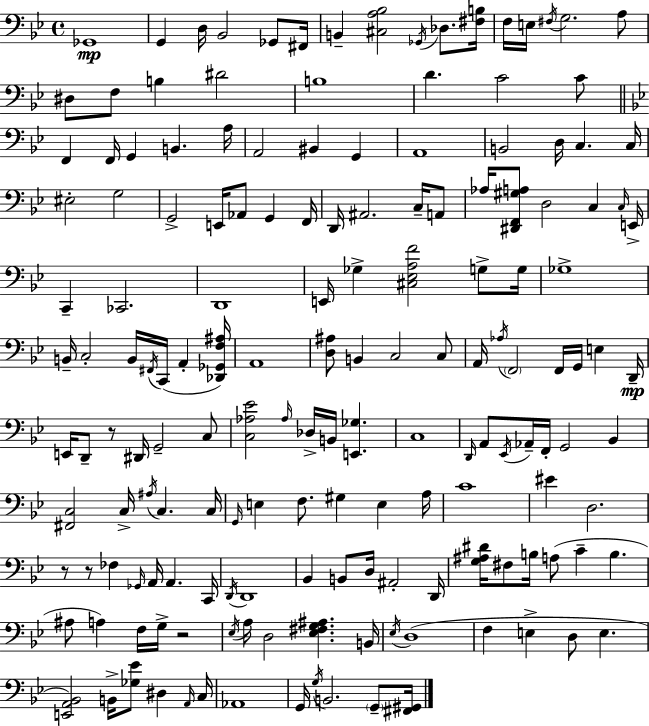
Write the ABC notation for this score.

X:1
T:
M:C
L:1/8
K:Gm clef=bass
!mp!_G,,8 | G,,2 D,/2 B,,4 _G,, ^F,,/2 | !tenuto!=B,,2 [^C,A,_B,]4 {/_G,,/2} _D,3/2 [^F,=B,]/2 | F,/2 =E,/2 {/^F,/2} G,6 A, |
^D, F, =B,2 ^D4 | =B,8 | D3 C4 C ||
K:Gm clef=bass
F,,2 F,,/2 G,,2 =B,,3 A,/2 | A,,4 ^B,,2 G,,2 | A,,8 | =B,,4 D,/2 C,3 C,/2 |
.^E,4 G,4 | !accent!G,,4 =E,,/2 _A,, G,,2 F,,/2 | D,,/2 ^A,,6 !tenuto!C,/2 =A,, | _A,/2 [^D,,F,,^G,=A,] =D,4 C,2 {C,/2} !accent!=E,,/2 |
!tenuto!C,,2 _C,,6 | D,,8 | =E,,/2 !accent!_G,2 [^C,_E,A,F]4 !accent!=G, =G,/2 | !accent!_G,8 |
!tenuto!=B,,/2 .C,4 =B,,/2 {/^F,,/2} (C,,/2 .A,,2 [_D,,_G,,=F,^A,]/2) | A,,8 | [D,^A,] =B,,2 C,4 C, | A,,/2 {/_A,/2} F,,4 F,,/2 G,,/2 =E,2 !mp!!tenuto!D,,/2 |
=E,,/2 !tenuto!D,, z ^D,,/2 !tenuto!G,,4 C, | [C,_A,E]4 {_A,/2} !accent!_D,/2 =B,,/2 [=E,,_G,]3 | C,8 | {D,,/2} A,, {/E,,/2} !tenuto!_A,,/2 .F,,/2 G,,4 B,,2 |
[^F,,C,]4 !accent!C,/2 {/^A,/2} C,3 C,/2 | {G,,/2} =E,2 F,3/2 ^G,2 =E,2 A,/2 | C8 | ^E2 D,6 |
z z _F,2 {_G,,/2} A,,/2 A,,3 C,,/2 | {/D,,/2} D,,8 | B,,2 =B,, D,/2 .^A,,4 D,,/2 | [G,^A,^D]/2 ^F, =B,/2 (=A, !tenuto!C2 =B,3 |
^A, =A,2) F,/2 !accent!G,/2 z4 | {/E,/2} A,/2 D,4 [E,^F,G,^A,]3 =B,,/2 | {/E,/2} (D,8 | F,2 !accent!=E,2 D, =E,3 |
[=E,,A,,B,,]4) !accent!=B,,/2 [_G,_E] ^D,2 {A,,/2} C,/2 | _A,,8 | G,,/2 {/G,/2} =B,,6 !tenuto!G,, [^F,,^G,,]/2 |]